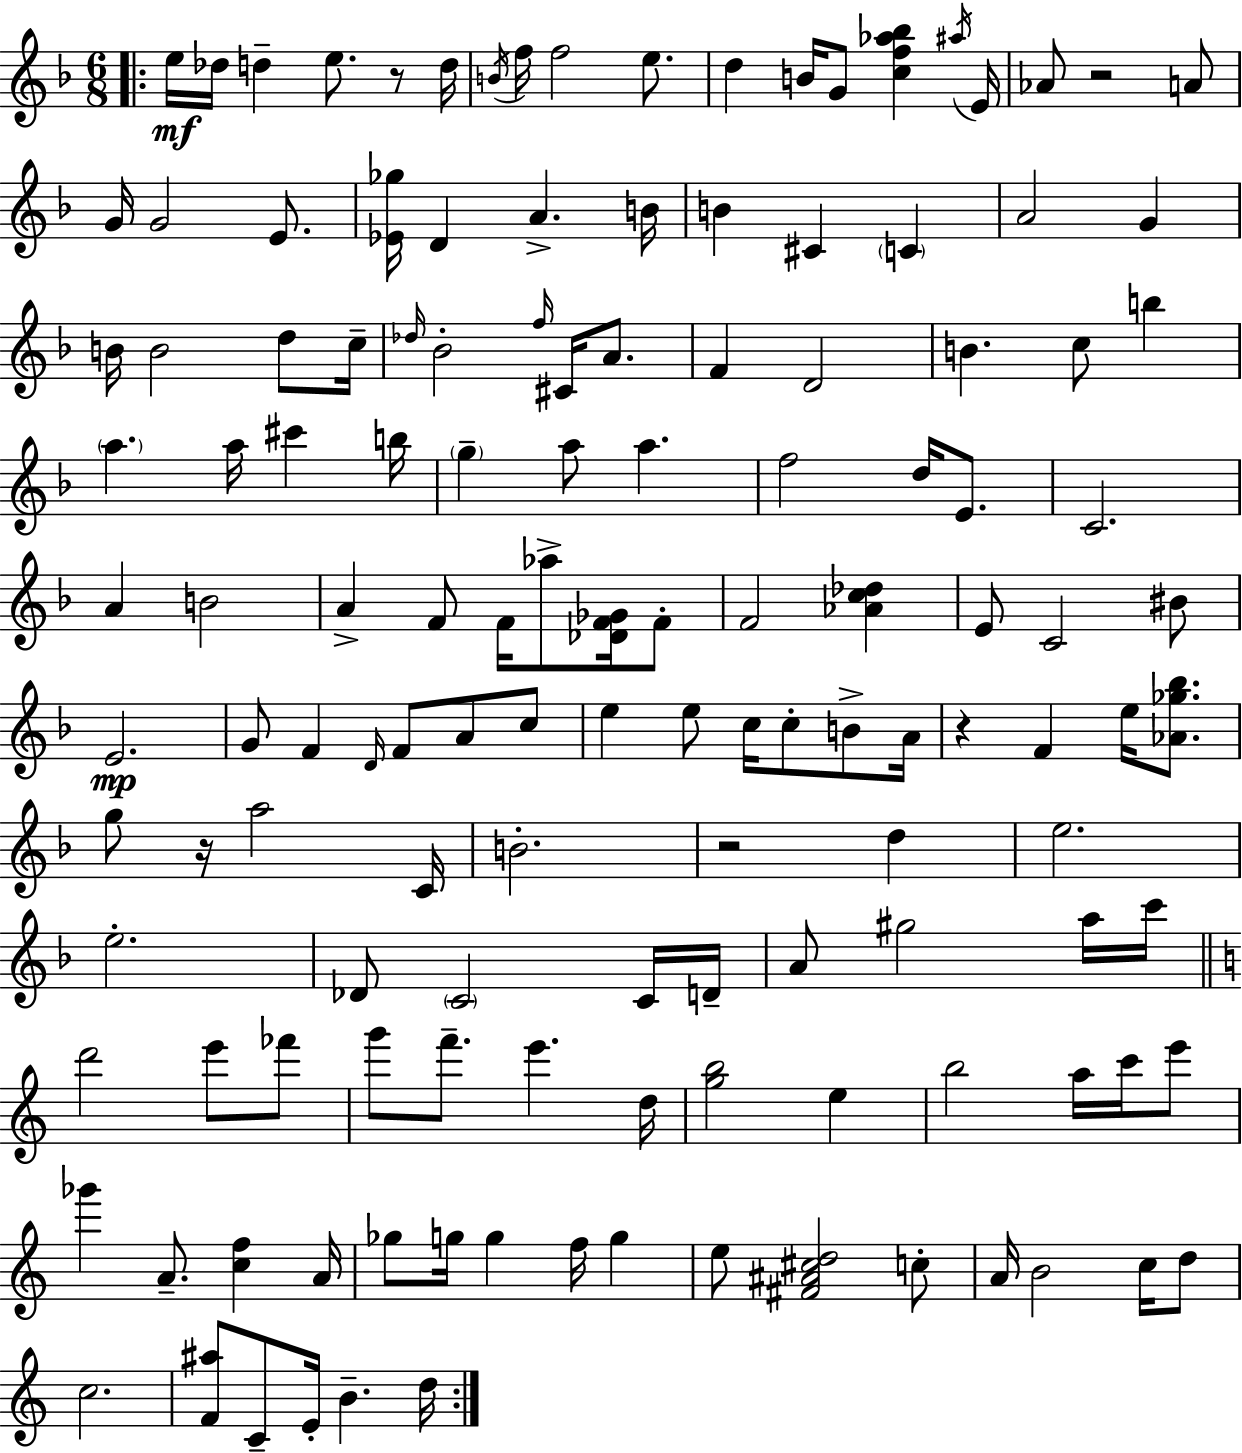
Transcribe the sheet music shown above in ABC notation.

X:1
T:
M:6/8
L:1/8
K:Dm
|: !mf!e/2 _d/2 !tenuto!=d2 e3/2 z =d/2 | {/=B/2} f/2 f4 e3/2 | d2 =B/2 G [cf_a_b]2 {/^a/2} E/2 | _A z4 =A |
G/2 G4 E3/2 | [_E_g]/2 D2 !accent!A3 =B/2 | =B2 ^C2 =C2 | A4 G2 |
=B/2 =B4 d !tenuto!c/2 | {_d/2} .B4 {f/2} ^C/2 A3/2 | F2 D4 | =B3 c =b2 |
a3 a/2 ^c'2 =b/2 | !tenuto!g2 a a3 | f4 d/2 E3/2 | C6 |
A2 =B4 | !accent!A2 F F/2 !accent!_a [_DF_G]/2 .F | F4 [_Ac_d]2 | E C4 ^B |
!mp!E6 | G F2 {D/2} F A c | e2 e c/2 .c !accent!=B A/2 | z2 F2 e/2 [_A_gb]3/2 |
g z/2 a4 C/2 | .=B6 | z4 d2 | e6 |
.e6 | _D C4 C/2 !tenuto!=D/2 | A ^g4 a/2 c'/2 ||
K:Am
d'4 e' _f' | g' !tenuto!f'3/2 e'3 d/2 | [gb]4 e2 | b4 a/2 c'/2 e' |
_g'2 !tenuto!A3/2 [cf]2 A/2 | _g =g/2 =g2 f/2 =g2 | e [^F^A^cd]4 .=c | A/2 B4 c/2 d |
c6 | [F^a] !tenuto!C .E/2 !tenuto!B3 d/2 :|